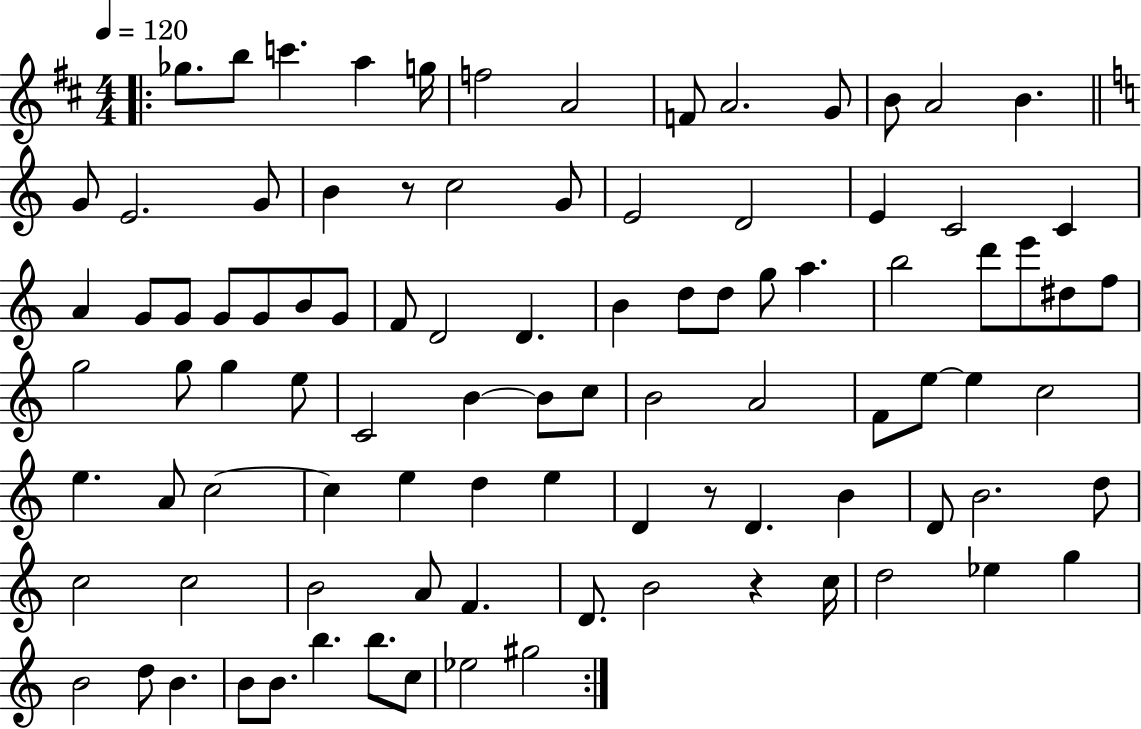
X:1
T:
M:4/4
L:1/8
Q:1/4=120
K:D
|: _g3/2 b =c'3 a2 =g/2 | =f4 A4 | =F A6 G | B A4 B3 ||
K:C
G E6 G | B2 z c4 G | E4 D4 | E2 C4 C2 |
A2 G G G G B G | F D4 D3 | B2 d d g a3 | b4 d' e' ^d f |
g4 g g2 e | C4 B2- B c | B4 A4 | F e- e2 c4 |
e3 A c4- | c2 e2 d2 e2 | D2 z D3 B2 | D B6 d |
c4 c4 | B4 A F3 | D3/2 B4 z2 c/2 | d4 _e2 g2 |
B4 d B3 | B B3/2 b3 b3/2 c | _e4 ^g4 :|